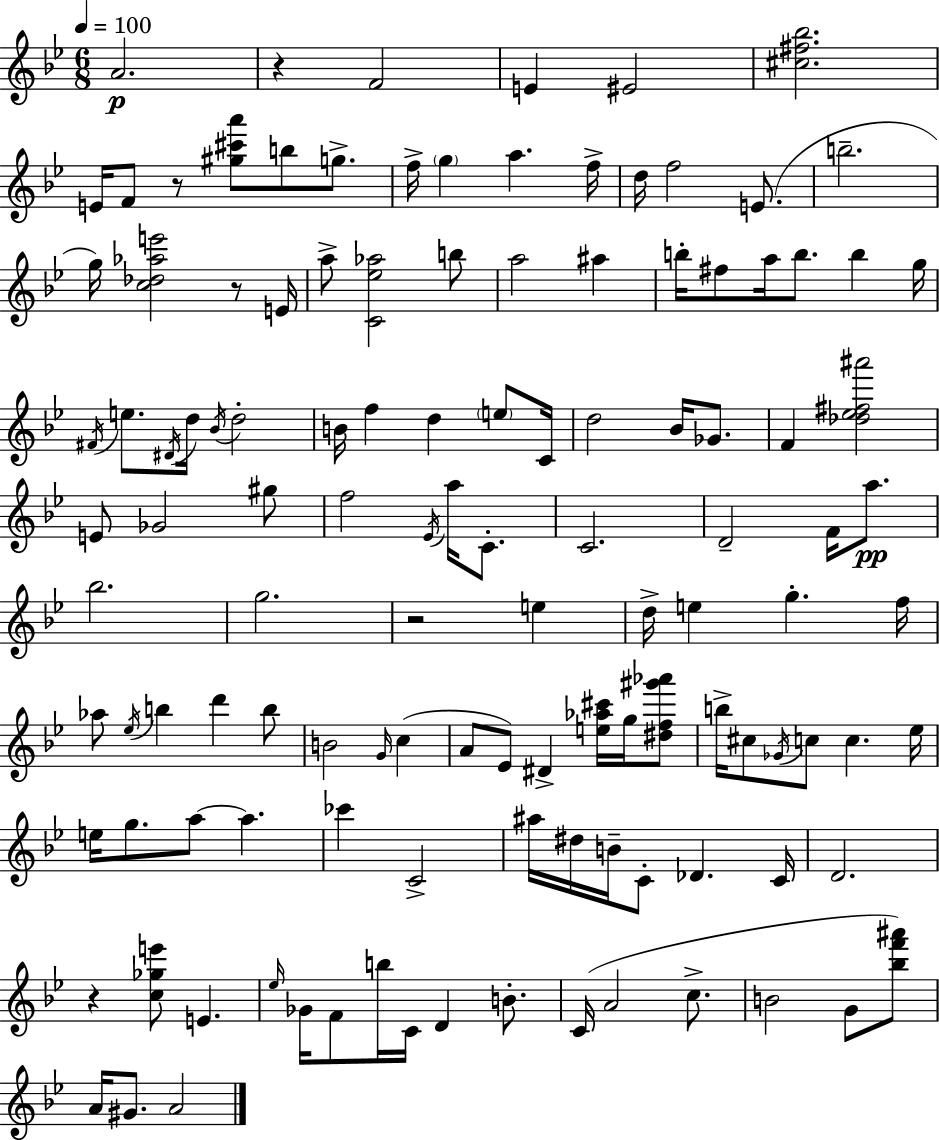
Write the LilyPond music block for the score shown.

{
  \clef treble
  \numericTimeSignature
  \time 6/8
  \key bes \major
  \tempo 4 = 100
  a'2.\p | r4 f'2 | e'4 eis'2 | <cis'' fis'' bes''>2. | \break e'16 f'8 r8 <gis'' cis''' a'''>8 b''8 g''8.-> | f''16-> \parenthesize g''4 a''4. f''16-> | d''16 f''2 e'8.( | b''2.-- | \break g''16) <c'' des'' aes'' e'''>2 r8 e'16 | a''8-> <c' ees'' aes''>2 b''8 | a''2 ais''4 | b''16-. fis''8 a''16 b''8. b''4 g''16 | \break \acciaccatura { fis'16 } e''8. \acciaccatura { dis'16 } d''16 \acciaccatura { bes'16 } d''2-. | b'16 f''4 d''4 \parenthesize e''8 c'16 | d''2 bes'16 ges'8. | f'4 <des'' ees'' fis'' ais'''>2 | \break e'8 ges'2 gis''8 | f''2 \acciaccatura { ees'16 } a''16 c'8.-. | c'2. | d'2-- f'16 a''8.\pp | \break bes''2. | g''2. | r2 e''4 | d''16-> e''4 g''4.-. f''16 | \break aes''8 \acciaccatura { ees''16 } b''4 d'''4 b''8 | b'2 \grace { g'16 }( c''4 | a'8 ees'8) dis'4-> <e'' aes'' cis'''>16 g''16 <dis'' f'' gis''' aes'''>8 | b''16-> cis''8 \acciaccatura { ges'16 } c''8 c''4. ees''16 | \break e''16 g''8. a''8~ a''4. | ces'''4 c'2-> | ais''16 dis''16 b'16-- c'8-. des'4. c'16 | d'2. | \break r4 <c'' ges'' e'''>8 e'4. | \grace { ees''16 } ges'16 f'8 b''16 c'16 d'4 b'8.-. | c'16( a'2 c''8.-> | b'2 g'8 <bes'' f''' ais'''>8) | \break a'16 gis'8. a'2 | \bar "|."
}